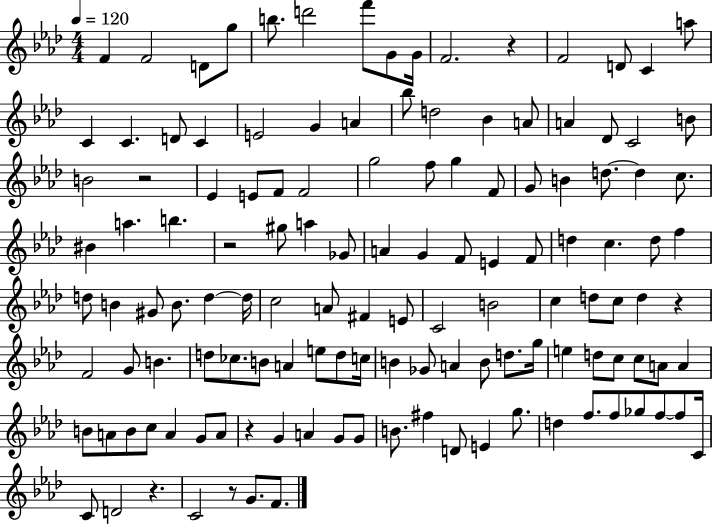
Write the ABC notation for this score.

X:1
T:
M:4/4
L:1/8
Q:1/4=120
K:Ab
F2 F4 =D g | =b3/2 =d'4 f' G G/2 | F6 z2 | F4 =D C2 =a |
C2 C3 =D C2 | =E4 G2 =A2 | b =d4 B2 =A | =A2 D C4 =B |
=B4 z4 | E2 =E F F4 | g4 f g2 F | G =B2 =d3/2- =d2 c3/2 |
^B2 =a3 =b3 | z4 ^g =a2 _G | =A2 G2 F =E2 F | =d2 c3 =d f2 |
=d =B2 ^G =B3/2 =d2- =d/2 | c4 =A ^F2 =E | C4 =B4 | c2 =d c =d2 z2 |
F4 G =B3 | =d _c3/2 =B =A2 =e =d =c/2 | =B2 _G =A2 =B =d3/2 =g/2 | =e2 =d c c =A =A2 |
=B =A =B c =A2 G =A | z2 G2 =A2 G G | =B3/2 ^f2 =D =E2 g3/2 | =d2 f3/2 f _g f- f C/2 |
C =D4 z3 | C4 z G3/2 F3/2 |]